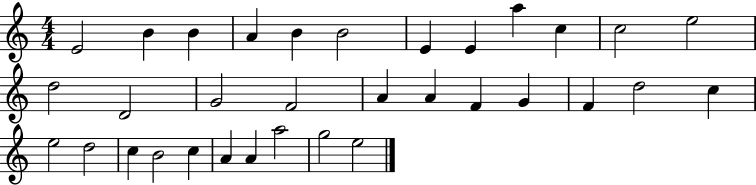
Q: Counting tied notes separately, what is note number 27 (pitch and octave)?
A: B4